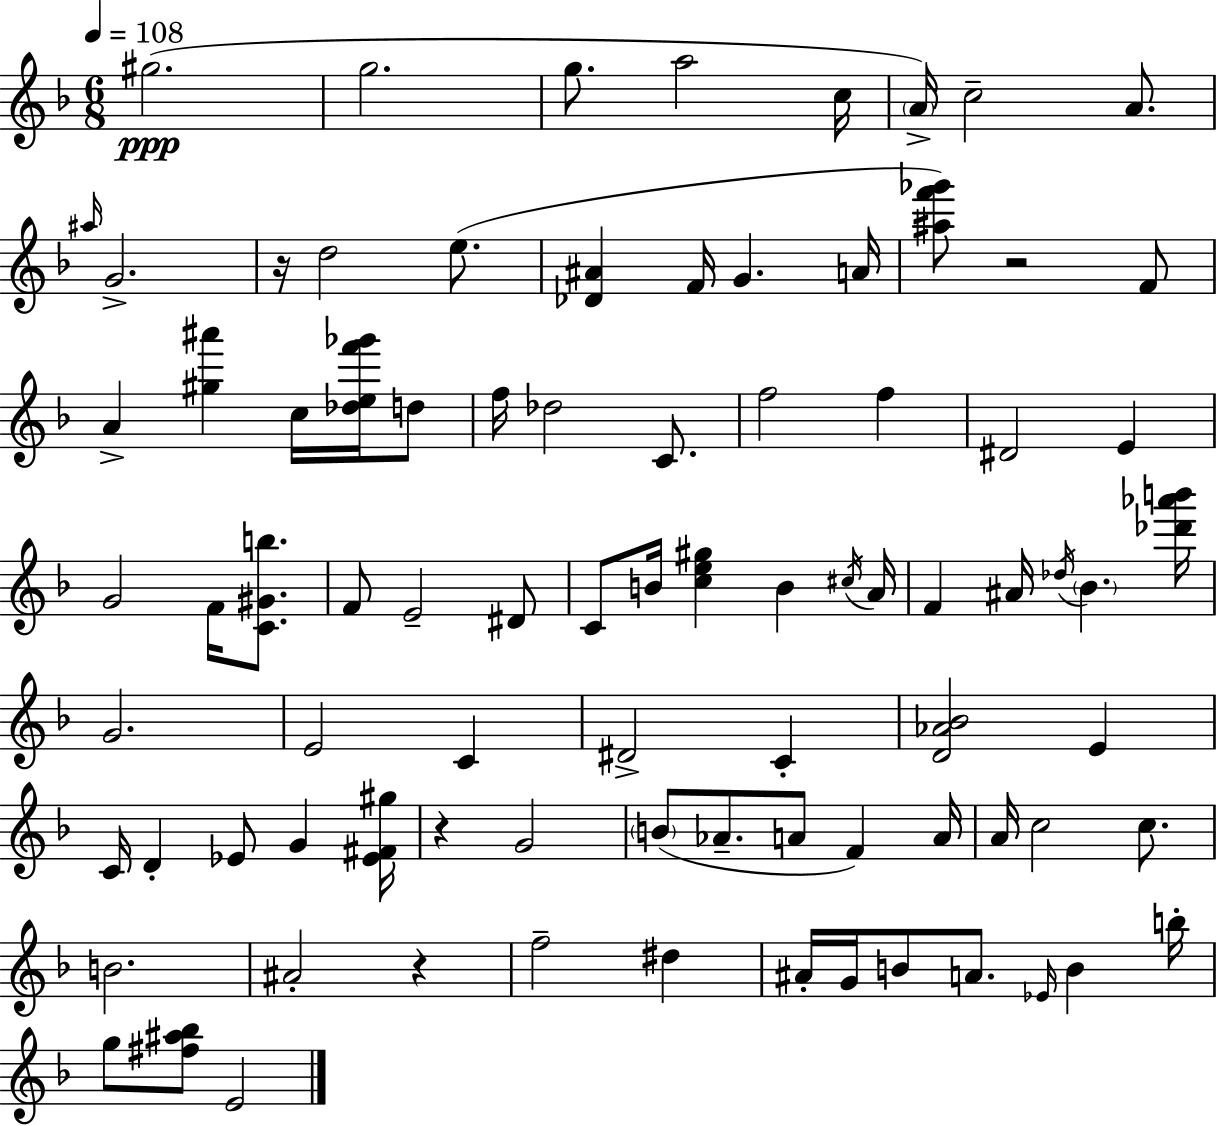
G#5/h. G5/h. G5/e. A5/h C5/s A4/s C5/h A4/e. {A#5/s} G4/h. R/s D5/h E5/e. [Db4,A#4]/q F4/s G4/q. A4/s [A#5,F6,Gb6]/e R/h F4/e A4/q [G#5,A#6]/q C5/s [Db5,E5,F6,Gb6]/s D5/e F5/s Db5/h C4/e. F5/h F5/q D#4/h E4/q G4/h F4/s [C4,G#4,B5]/e. F4/e E4/h D#4/e C4/e B4/s [C5,E5,G#5]/q B4/q {C#5/s} A4/s F4/q A#4/s {Db5/s} Bb4/q. [Db6,Ab6,B6]/s G4/h. E4/h C4/q D#4/h C4/q [D4,Ab4,Bb4]/h E4/q C4/s D4/q Eb4/e G4/q [Eb4,F#4,G#5]/s R/q G4/h B4/e Ab4/e. A4/e F4/q A4/s A4/s C5/h C5/e. B4/h. A#4/h R/q F5/h D#5/q A#4/s G4/s B4/e A4/e. {Eb4/s} B4/q B5/s G5/e [F#5,A#5,Bb5]/e E4/h